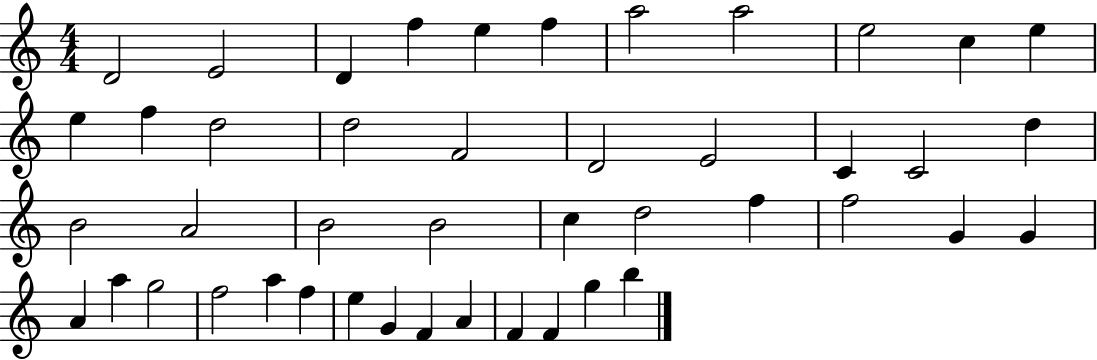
{
  \clef treble
  \numericTimeSignature
  \time 4/4
  \key c \major
  d'2 e'2 | d'4 f''4 e''4 f''4 | a''2 a''2 | e''2 c''4 e''4 | \break e''4 f''4 d''2 | d''2 f'2 | d'2 e'2 | c'4 c'2 d''4 | \break b'2 a'2 | b'2 b'2 | c''4 d''2 f''4 | f''2 g'4 g'4 | \break a'4 a''4 g''2 | f''2 a''4 f''4 | e''4 g'4 f'4 a'4 | f'4 f'4 g''4 b''4 | \break \bar "|."
}